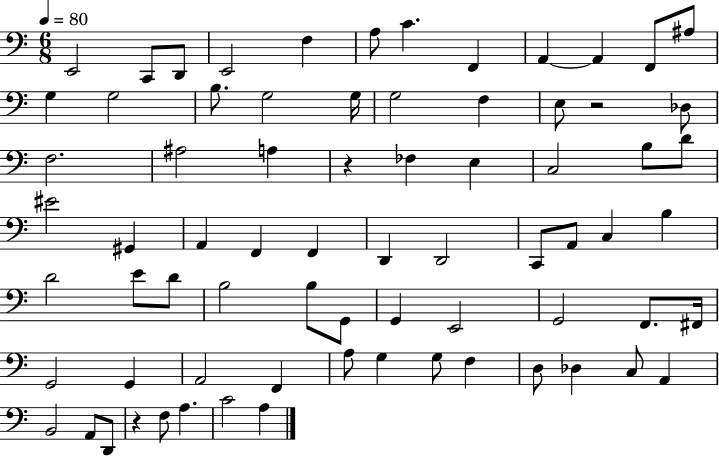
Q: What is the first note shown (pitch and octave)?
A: E2